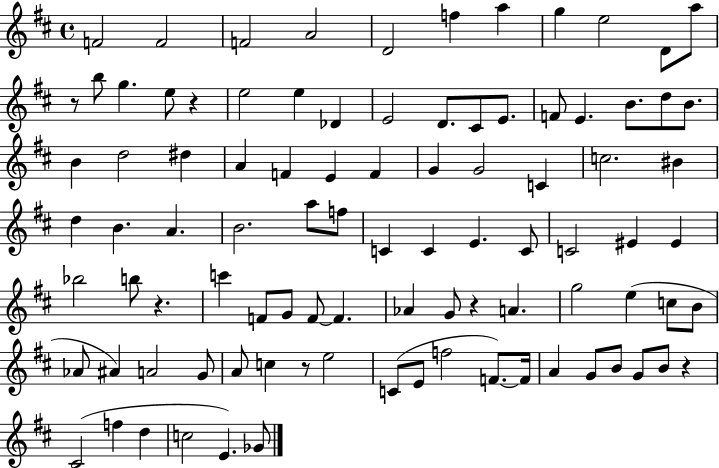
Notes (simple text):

F4/h F4/h F4/h A4/h D4/h F5/q A5/q G5/q E5/h D4/e A5/e R/e B5/e G5/q. E5/e R/q E5/h E5/q Db4/q E4/h D4/e. C#4/e E4/e. F4/e E4/q. B4/e. D5/e B4/e. B4/q D5/h D#5/q A4/q F4/q E4/q F4/q G4/q G4/h C4/q C5/h. B#4/q D5/q B4/q. A4/q. B4/h. A5/e F5/e C4/q C4/q E4/q. C4/e C4/h E#4/q E#4/q Bb5/h B5/e R/q. C6/q F4/e G4/e F4/e F4/q. Ab4/q G4/e R/q A4/q. G5/h E5/q C5/e B4/e Ab4/e A#4/q A4/h G4/e A4/e C5/q R/e E5/h C4/e E4/e F5/h F4/e. F4/s A4/q G4/e B4/e G4/e B4/e R/q C#4/h F5/q D5/q C5/h E4/q. Gb4/e